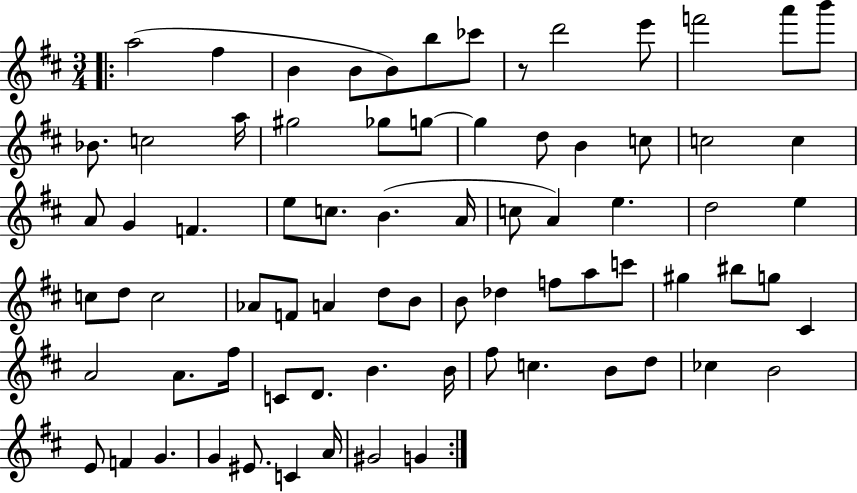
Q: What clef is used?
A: treble